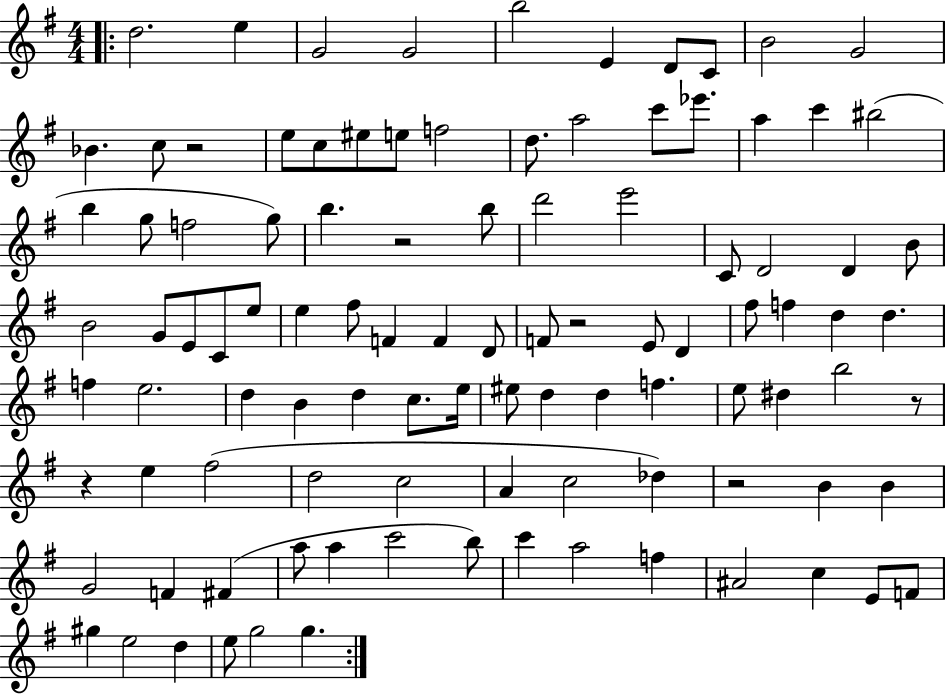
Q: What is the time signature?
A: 4/4